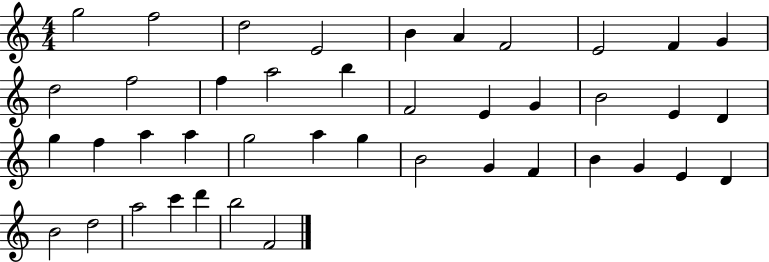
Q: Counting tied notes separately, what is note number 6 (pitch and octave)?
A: A4